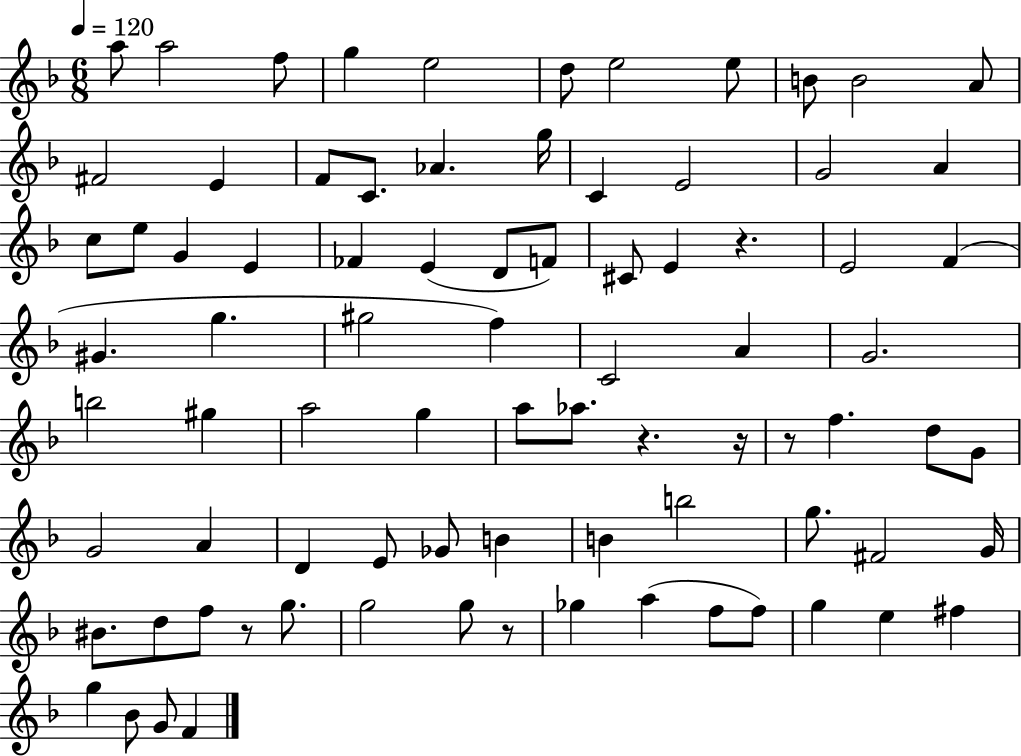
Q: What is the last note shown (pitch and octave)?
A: F4